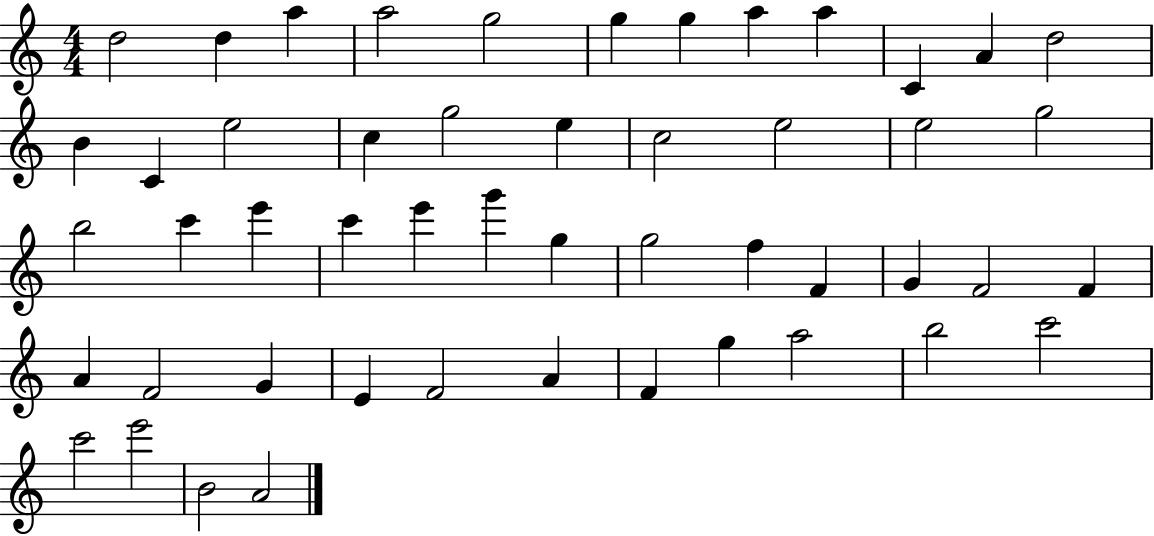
X:1
T:
M:4/4
L:1/8
K:C
d4 d2 a2 | a4 g4 | g2 g2 a2 a2 | C2 A2 d4 |
B2 C2 e4 | c2 g4 e2 | c4 e4 | e4 g4 |
b4 c'2 e'2 | c'2 e'2 g'2 g2 | g4 f2 F2 | G2 F4 F2 |
A2 F4 G2 | E2 F4 A2 | F2 g2 a4 | b4 c'4 |
c'4 e'4 | B4 A4 |]